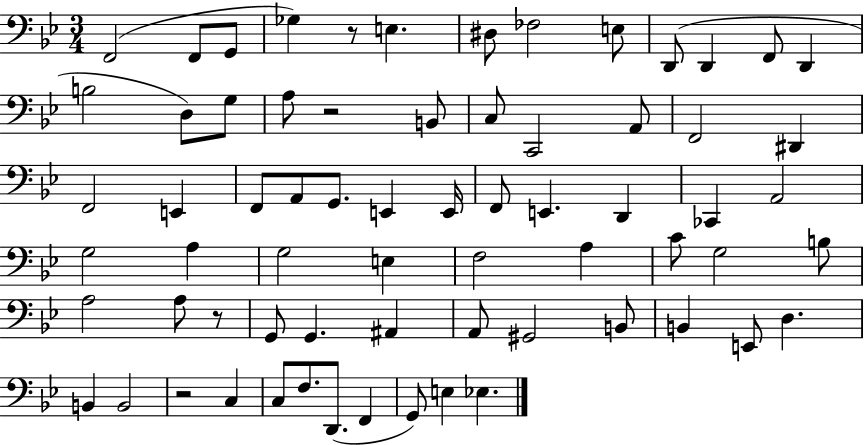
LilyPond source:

{
  \clef bass
  \numericTimeSignature
  \time 3/4
  \key bes \major
  f,2( f,8 g,8 | ges4) r8 e4. | dis8 fes2 e8 | d,8( d,4 f,8 d,4 | \break b2 d8) g8 | a8 r2 b,8 | c8 c,2 a,8 | f,2 dis,4 | \break f,2 e,4 | f,8 a,8 g,8. e,4 e,16 | f,8 e,4. d,4 | ces,4 a,2 | \break g2 a4 | g2 e4 | f2 a4 | c'8 g2 b8 | \break a2 a8 r8 | g,8 g,4. ais,4 | a,8 gis,2 b,8 | b,4 e,8 d4. | \break b,4 b,2 | r2 c4 | c8 f8. d,8.( f,4 | g,8) e4 ees4. | \break \bar "|."
}